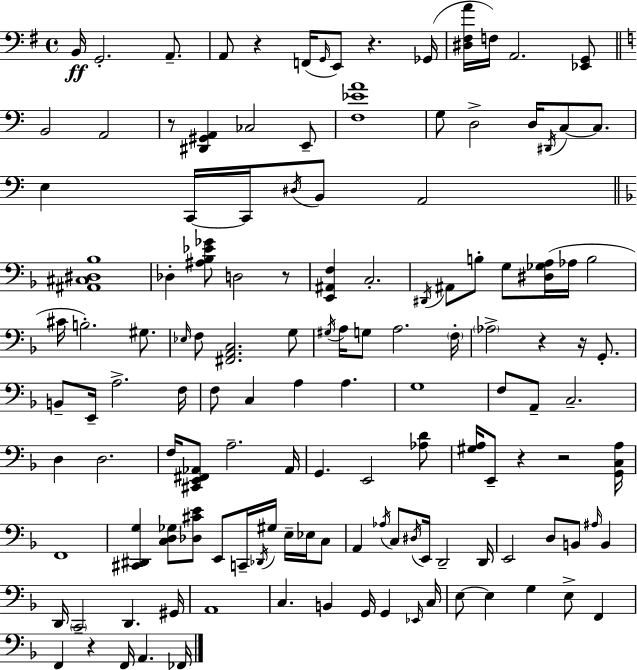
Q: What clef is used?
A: bass